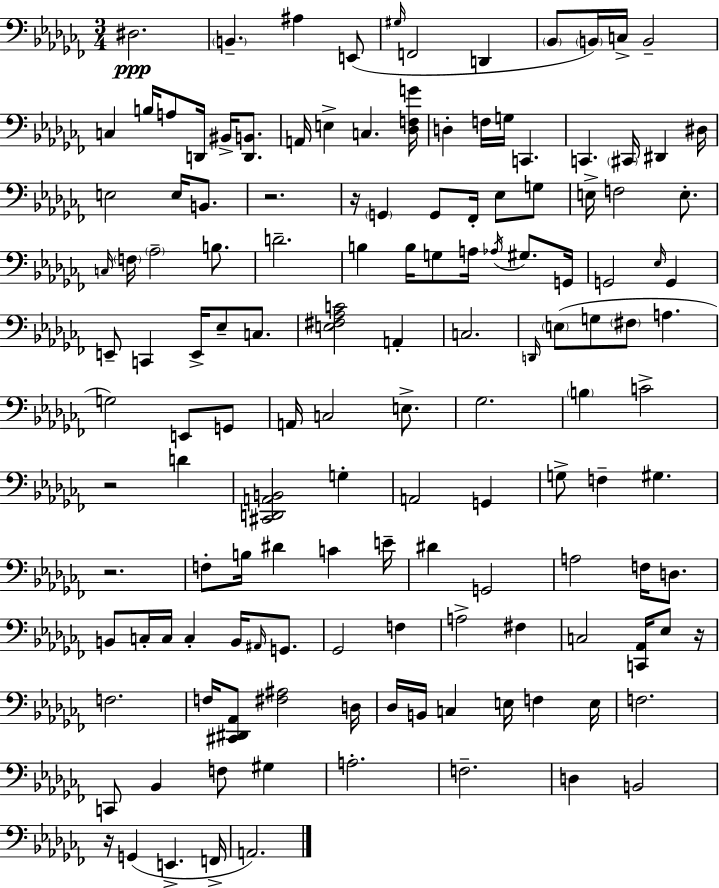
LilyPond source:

{
  \clef bass
  \numericTimeSignature
  \time 3/4
  \key aes \minor
  dis2.\ppp | \parenthesize b,4.-- ais4 e,8( | \grace { gis16 } f,2 d,4 | \parenthesize bes,8 \parenthesize b,16) c16-> b,2-- | \break c4 b16 a8 d,16 bis,16-> <d, b,>8. | a,16 e4-> c4. <des f g'>16 | d4-. f16 g16 c,4. | c,4. \parenthesize cis,16 dis,4 dis16 | \break e2 e16 b,8. | r2. | r16 \parenthesize g,4 g,8 fes,16-. ees8 g8 | e16-> f2 e8.-. | \break \grace { c16 } \parenthesize f16 \parenthesize aes2-- b8. | d'2.-- | b4 b16 g8 a16 \acciaccatura { aes16 } gis8. g,16 | g,2 \grace { ees16 } g,4 | \break e,8-- c,4 e,16-> ees8-- c8. | <e fis aes c'>2 a,4-. | c2. | \grace { d,16 } \parenthesize e8( g8 \parenthesize fis8 a4. | \break g2) e,8 g,8 | a,16 c2 e8.-> | ges2. | \parenthesize b4 c'2-> | \break r2 d'4 | <cis, d, a, b,>2 g4-. | a,2 g,4 | g8-> f4-- gis4. | \break r2. | f8-. b16 dis'4 c'4 e'16-- | dis'4 g,2 | a2 f16 d8. | \break b,8 c16-. c16 c4-. b,16 \grace { ais,16 } g,8. | ges,2 f4 | a2-> fis4 | c2 <c, aes,>16 ees8 r16 | \break f2. | f16 <cis, dis, aes,>8 <fis ais>2 d16 | des16 b,16 c4 e16 f4 e16 | f2. | \break c,8 bes,4 f8 gis4 | a2.-. | f2.-- | d4 b,2 | \break r16 g,4( e,4.-> f,16-> | a,2.) | \bar "|."
}